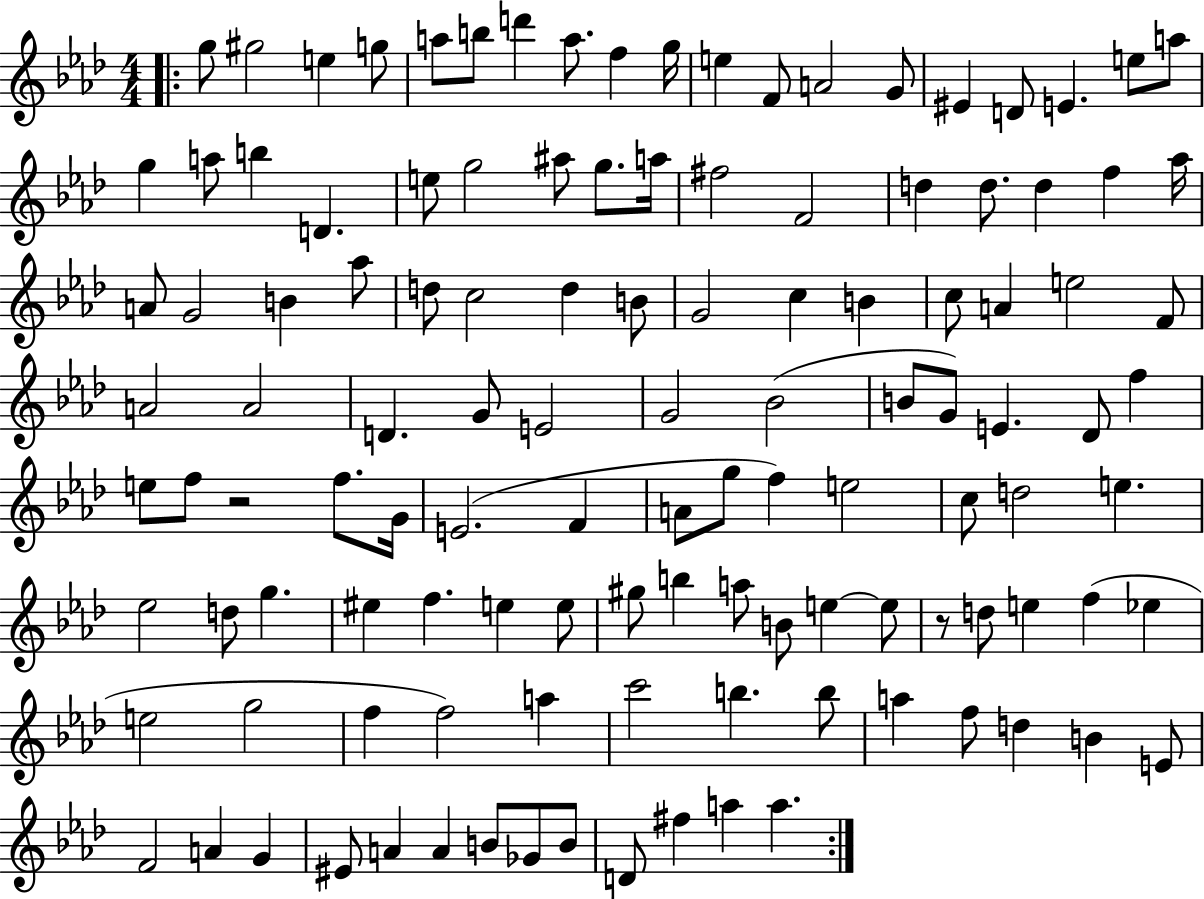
X:1
T:
M:4/4
L:1/8
K:Ab
|: g ^g4 =e2 =g | =a =b =d'2 =a3/2 f2 g/2 | =e2 F =A4 G | ^E2 =D =E3 =e =a |
g2 =a =b2 =D3 | =e g4 ^a g3/2 =a/2 | ^f4 =F4 | =d2 =d3/2 =d2 f2 a/2 |
=A G4 =B2 _a | =d c4 =d2 =B | G4 c2 =B2 | c =A2 =e4 F |
=A4 =A4 | =D3 G =E4 | G4 (B4 | =B G) =E3 D f2 |
=e f z4 f3/2 G/2 | (=E6 F2 | =A g f2) =e4 | c =d4 =e3 |
e4 =d g3 | ^e2 f3 =e2 =e | ^g =b2 =a =B =e2- =e | z =d =e2 (f2 _e2 |
=e4 g4 | f2 f4) =a2 | c'4 =b3 =b | =a2 f =d2 =B2 =E |
F4 =A2 G2 | ^E =A2 =A2 =B _G =B | =D ^f2 =a2 =a3 :|